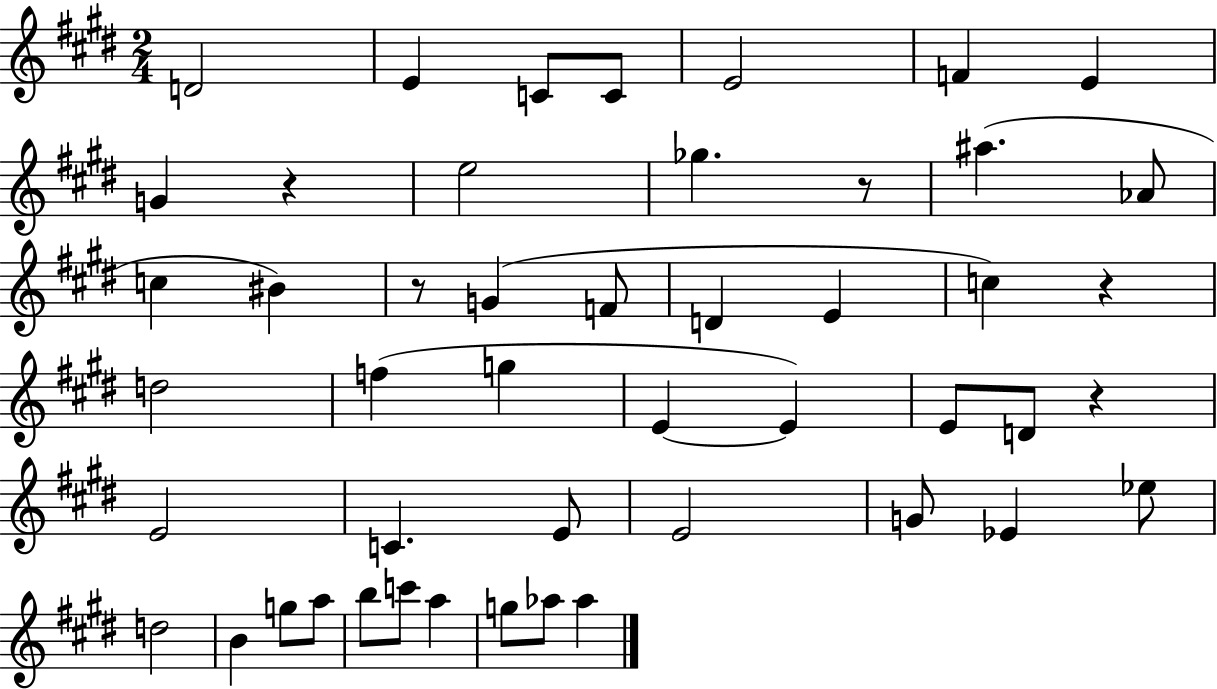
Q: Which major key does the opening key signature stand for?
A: E major